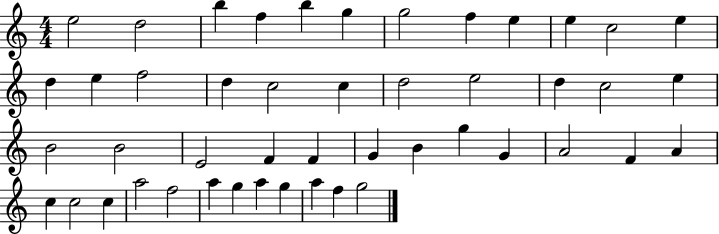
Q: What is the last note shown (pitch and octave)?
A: G5